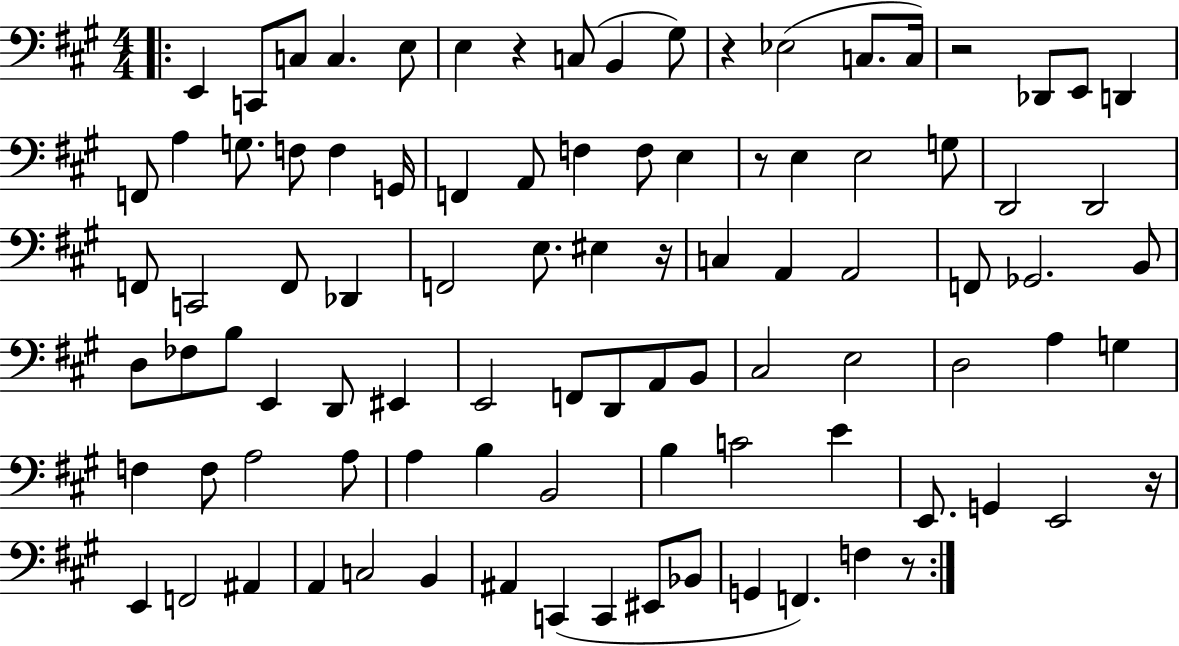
X:1
T:
M:4/4
L:1/8
K:A clef=bass
|: E,,2 =C,, =C, =C,3 E, | E,2 z2 (=C, B,,2 G,) | z2 (_E,4 =C,3/2 =C,/2) | z4 _D,, E,, =D,,2 |
=F,, A,2 =G,3/2 =F, =F,2 =G,,/2 | =F,,2 A,, =F,2 =F, E,2 | z E,2 E,4 =G, | D,,4 D,,4 |
=F,, =C,,4 =F,, _D,,2 | =F,,4 E,3/2 ^E,2 z/2 | =C,2 A,,2 A,,4 | =F,, _G,,6 B,, |
D, _F, B, E,,2 D,, ^E,,2 | E,,4 =F,, D,, A,, B,, | C,4 E,4 | D,4 A,2 =G,2 |
=F,2 =F, A,4 A, | A,2 B,2 B,,4 | B,2 =C4 E2 | E,,3/2 =G,,2 E,,4 z/2 |
E,,2 =F,,4 ^A,,2 | A,,2 =C,4 B,,2 | ^A,,2 (=C,,2 =C,,2 ^E,, _B,, | =G,,2 =F,,3) =F,2 z :|